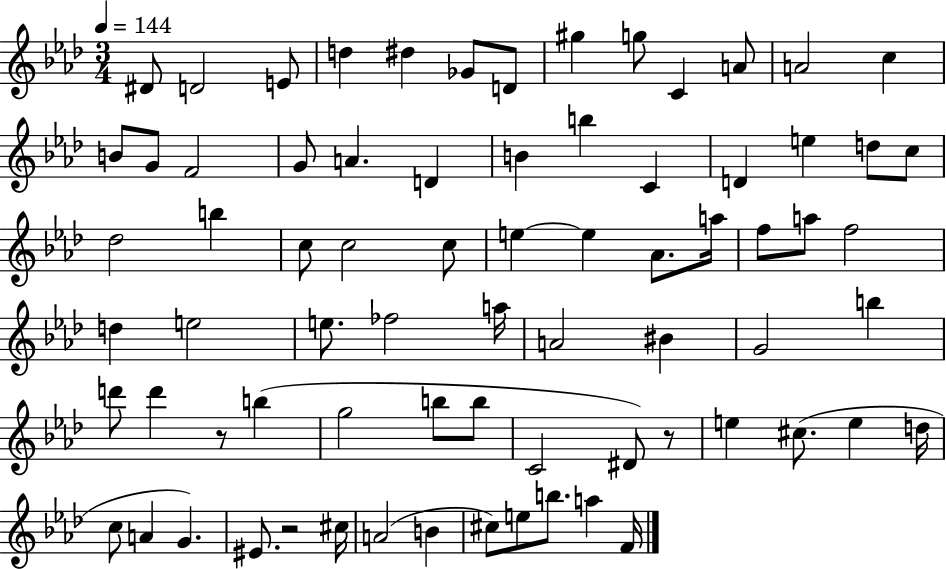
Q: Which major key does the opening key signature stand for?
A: Ab major